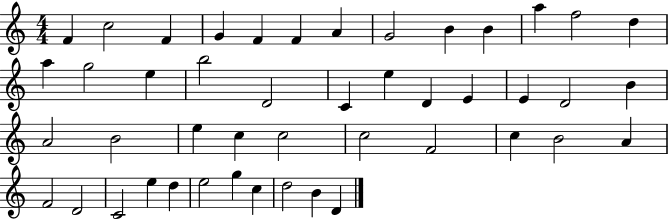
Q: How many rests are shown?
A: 0